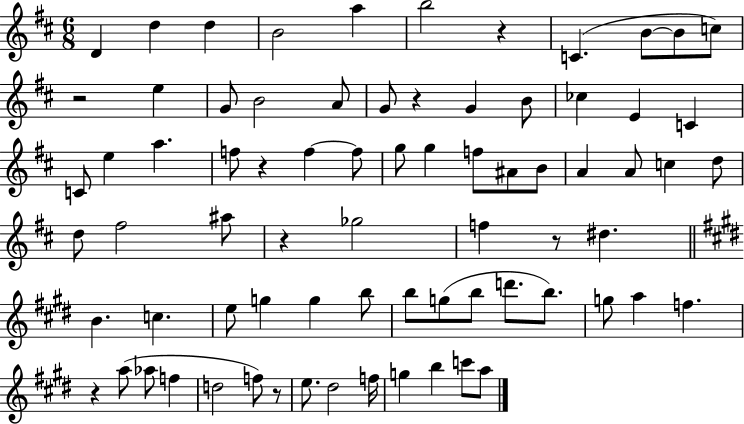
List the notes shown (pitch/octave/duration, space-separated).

D4/q D5/q D5/q B4/h A5/q B5/h R/q C4/q. B4/e B4/e C5/e R/h E5/q G4/e B4/h A4/e G4/e R/q G4/q B4/e Cb5/q E4/q C4/q C4/e E5/q A5/q. F5/e R/q F5/q F5/e G5/e G5/q F5/e A#4/e B4/e A4/q A4/e C5/q D5/e D5/e F#5/h A#5/e R/q Gb5/h F5/q R/e D#5/q. B4/q. C5/q. E5/e G5/q G5/q B5/e B5/e G5/e B5/e D6/e. B5/e. G5/e A5/q F5/q. R/q A5/e Ab5/e F5/q D5/h F5/e R/e E5/e. D#5/h F5/s G5/q B5/q C6/e A5/e